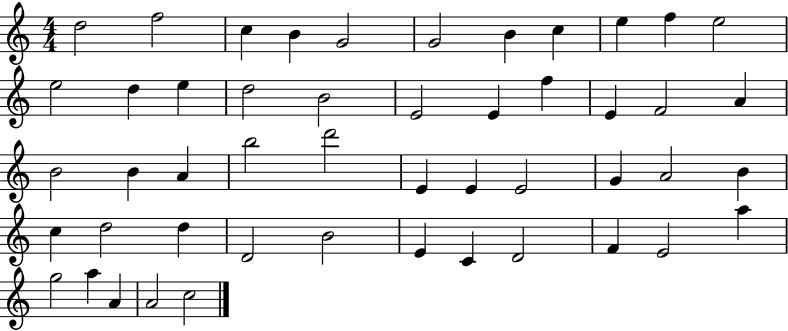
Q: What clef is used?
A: treble